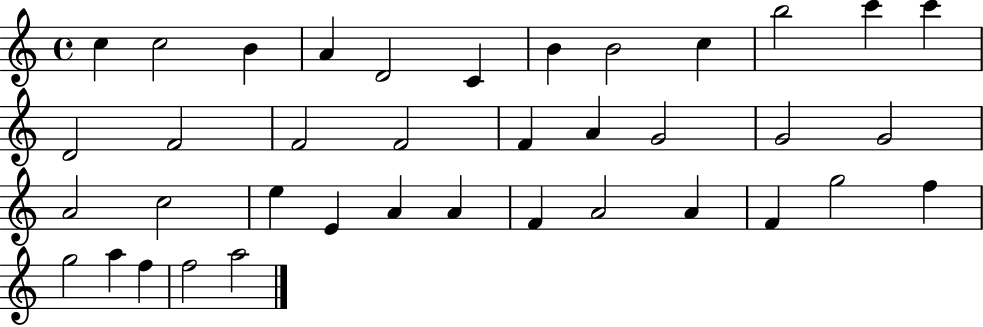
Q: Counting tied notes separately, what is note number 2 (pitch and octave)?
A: C5